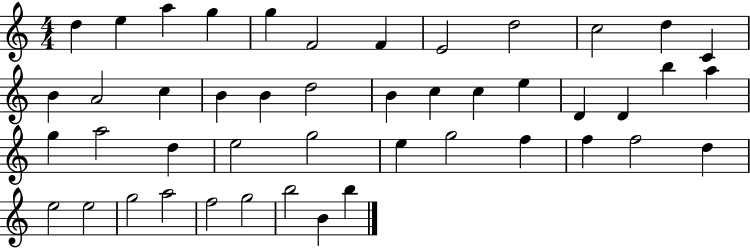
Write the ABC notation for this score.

X:1
T:
M:4/4
L:1/8
K:C
d2 e2 a2 g2 | g2 F4 F2 | E4 d4 | c4 d2 C2 |
B2 A4 c2 | B2 B2 d4 | B2 c2 c2 e2 | D2 D2 b2 a2 |
g2 a4 d2 | e4 g4 | e2 g4 f2 | f2 f4 d2 |
e4 e4 | g4 a4 | f4 g4 | b4 B2 b2 |]